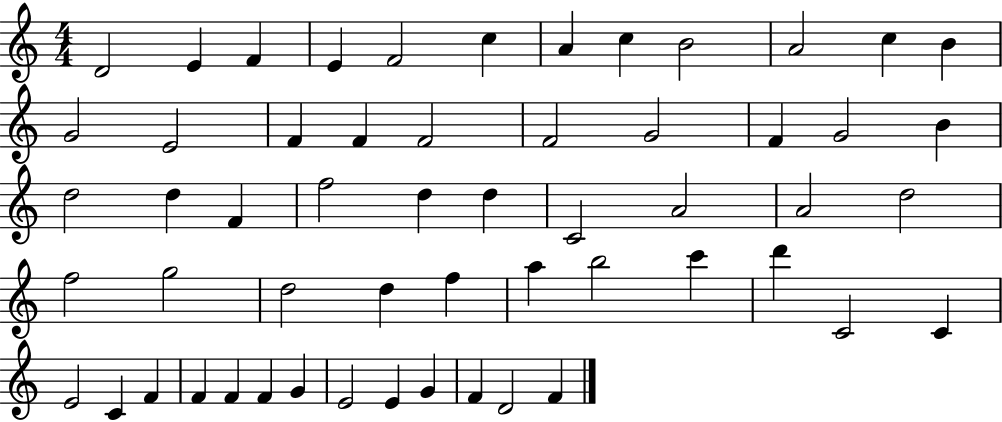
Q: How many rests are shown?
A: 0